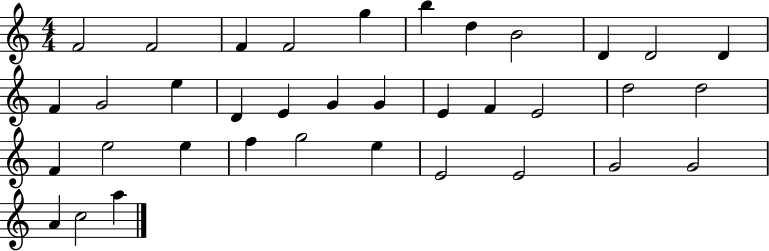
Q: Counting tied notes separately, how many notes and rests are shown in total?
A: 36